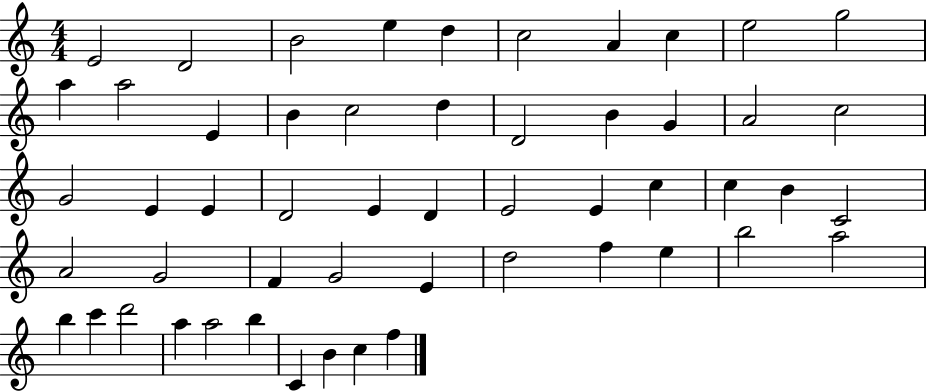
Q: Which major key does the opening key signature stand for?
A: C major